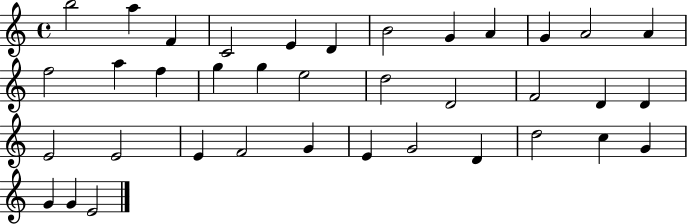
B5/h A5/q F4/q C4/h E4/q D4/q B4/h G4/q A4/q G4/q A4/h A4/q F5/h A5/q F5/q G5/q G5/q E5/h D5/h D4/h F4/h D4/q D4/q E4/h E4/h E4/q F4/h G4/q E4/q G4/h D4/q D5/h C5/q G4/q G4/q G4/q E4/h